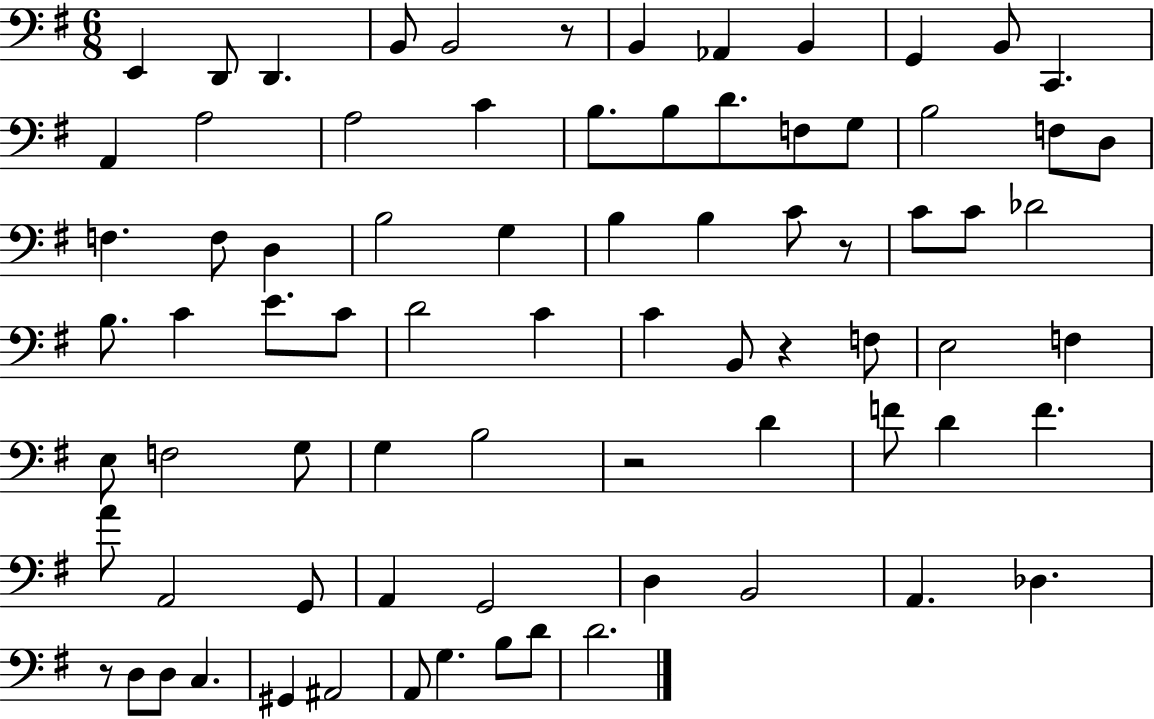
{
  \clef bass
  \numericTimeSignature
  \time 6/8
  \key g \major
  e,4 d,8 d,4. | b,8 b,2 r8 | b,4 aes,4 b,4 | g,4 b,8 c,4. | \break a,4 a2 | a2 c'4 | b8. b8 d'8. f8 g8 | b2 f8 d8 | \break f4. f8 d4 | b2 g4 | b4 b4 c'8 r8 | c'8 c'8 des'2 | \break b8. c'4 e'8. c'8 | d'2 c'4 | c'4 b,8 r4 f8 | e2 f4 | \break e8 f2 g8 | g4 b2 | r2 d'4 | f'8 d'4 f'4. | \break a'8 a,2 g,8 | a,4 g,2 | d4 b,2 | a,4. des4. | \break r8 d8 d8 c4. | gis,4 ais,2 | a,8 g4. b8 d'8 | d'2. | \break \bar "|."
}